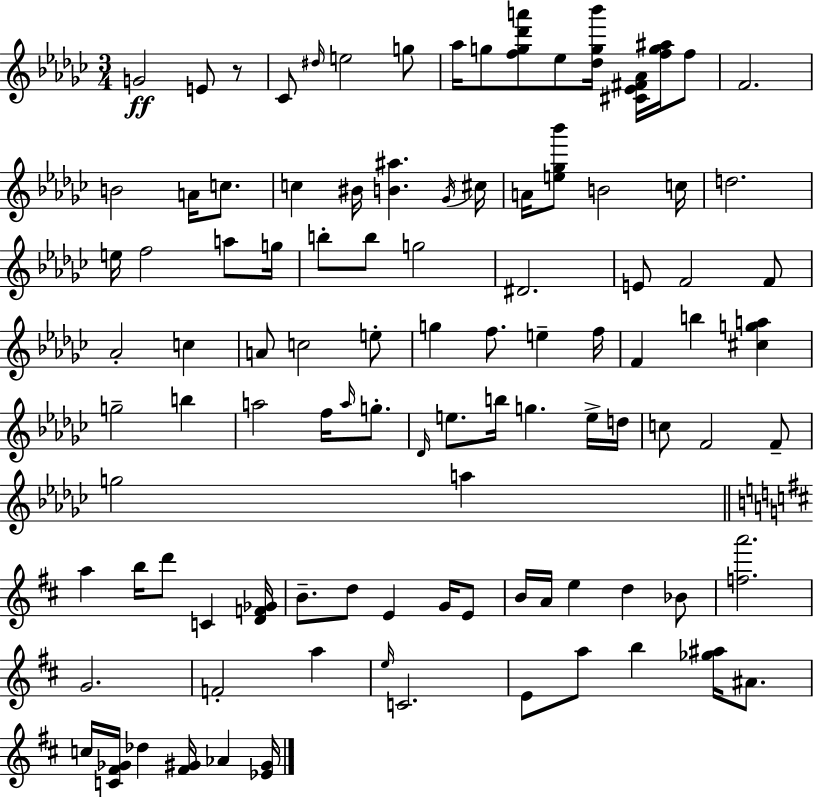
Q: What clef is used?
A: treble